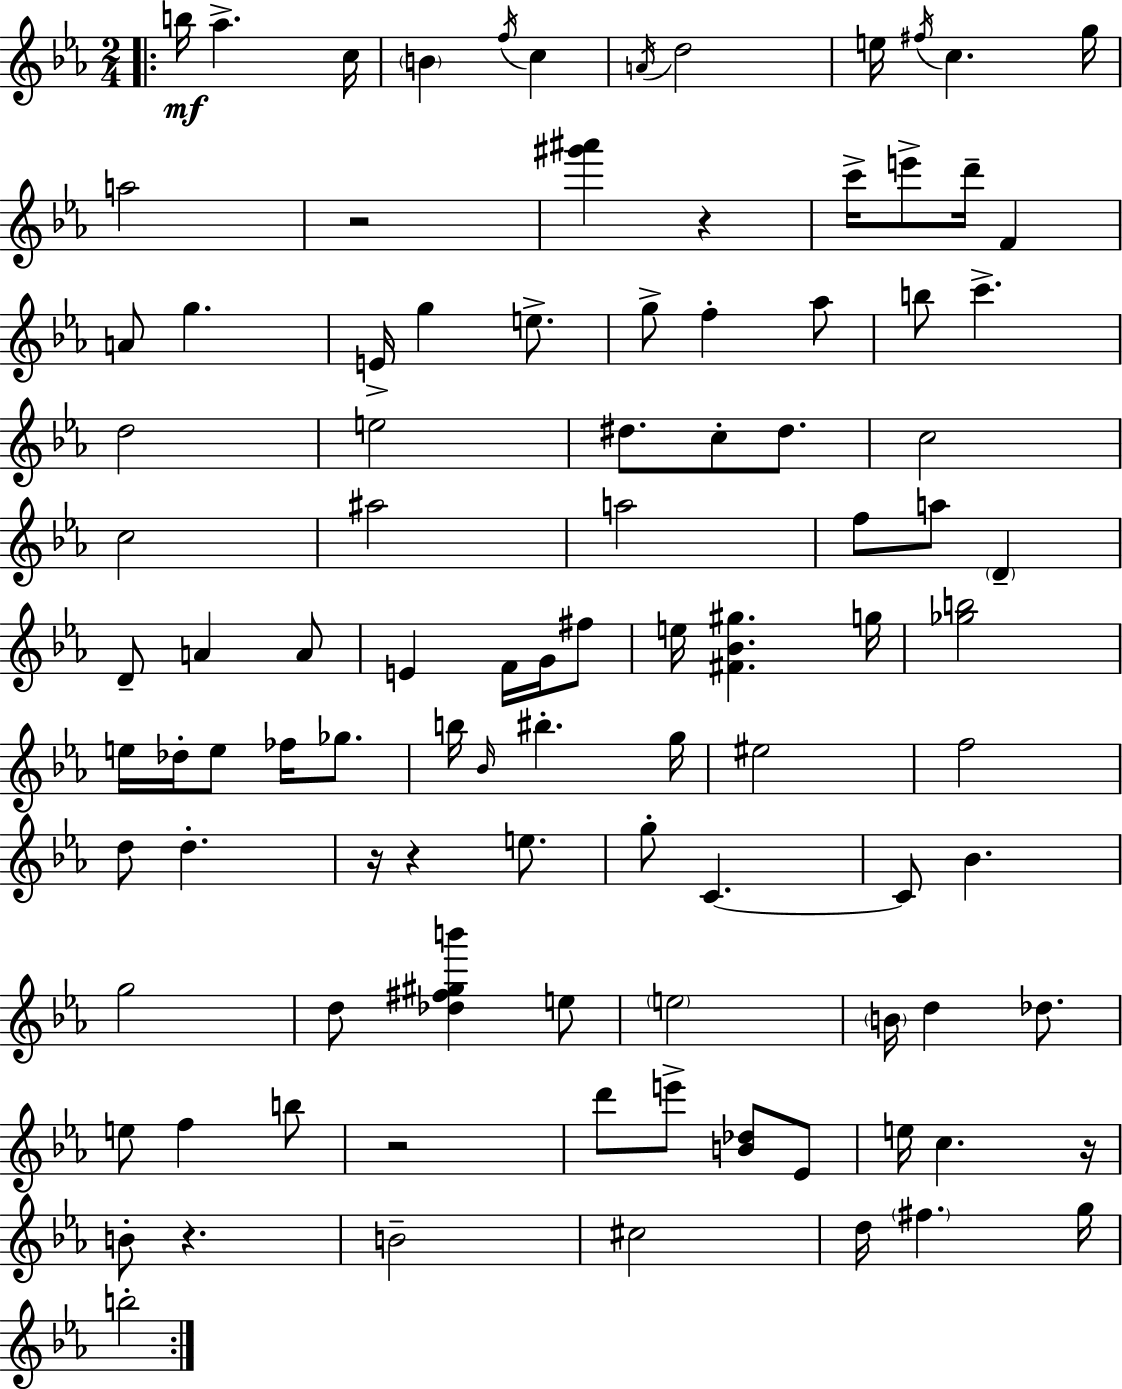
{
  \clef treble
  \numericTimeSignature
  \time 2/4
  \key c \minor
  \repeat volta 2 { \bar ".|:" b''16\mf aes''4.-> c''16 | \parenthesize b'4 \acciaccatura { f''16 } c''4 | \acciaccatura { a'16 } d''2 | e''16 \acciaccatura { fis''16 } c''4. g''16 | \break a''2 | r2 | <gis''' ais'''>4 r4 | c'''16-> e'''8-> d'''16-- f'4 | \break a'8 g''4. | e'16-> g''4 e''8.-> | g''8-> f''4-. aes''8 | b''8 c'''4.-> | \break d''2 | e''2 | dis''8. c''8-. dis''8. | c''2 | \break c''2 | ais''2 | a''2 | f''8 a''8 \parenthesize d'4-- | \break d'8-- a'4 a'8 | e'4 f'16 g'16 fis''8 | e''16 <fis' bes' gis''>4. g''16 | <ges'' b''>2 | \break e''16 des''16-. e''8 fes''16 ges''8. | b''16 \grace { bes'16 } bis''4.-. g''16 | eis''2 | f''2 | \break d''8 d''4.-. | r16 r4 e''8. | g''8-. c'4.~ | c'8 bes'4. | \break g''2 | d''8 <des'' fis'' gis'' b'''>4 e''8 | \parenthesize e''2 | \parenthesize b'16 d''4 des''8. | \break e''8 f''4 b''8 | r2 | d'''8 e'''8-> <b' des''>8 ees'8 | e''16 c''4. r16 | \break b'8-. r4. | b'2-- | cis''2 | d''16 \parenthesize fis''4. g''16 | \break b''2-. | }
}